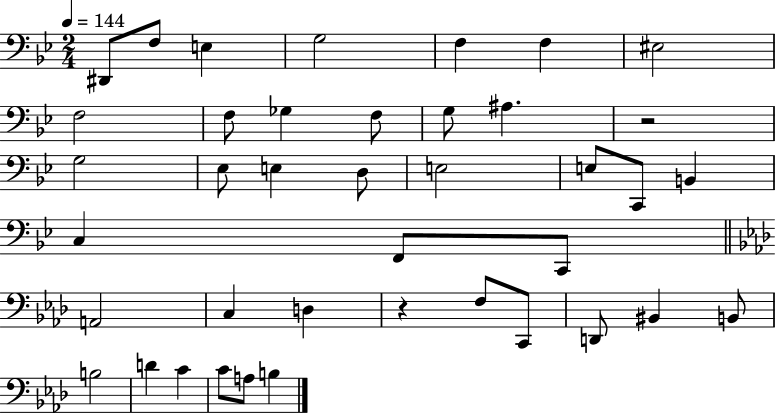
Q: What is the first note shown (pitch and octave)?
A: D#2